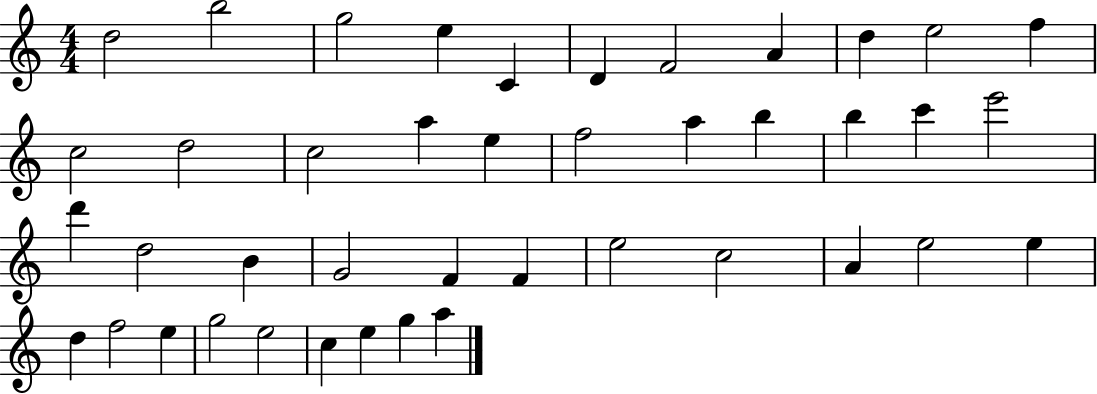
X:1
T:
M:4/4
L:1/8
K:C
d4 b4 | g4 e2 C2 | D2 F4 A2 | d2 e4 f2 |
c4 d4 | c4 a2 e2 | f4 a2 b2 | b2 c'2 e'4 |
d'2 d4 B2 | G4 F2 F2 | e4 c4 | A2 e4 e2 |
d2 f4 e2 | g4 e4 | c2 e2 g2 a2 |]